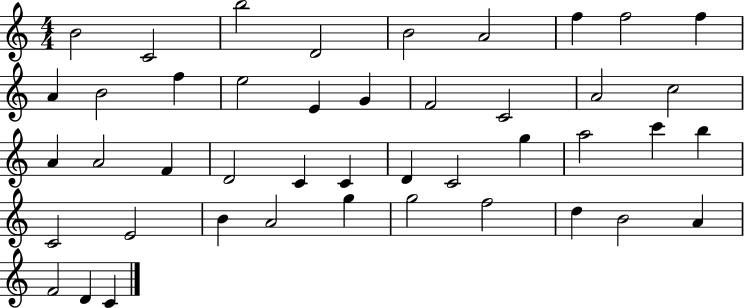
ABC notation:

X:1
T:
M:4/4
L:1/8
K:C
B4 C4 | b4 D4 | B4 A4 | f2 f4 f2 |
A2 B4 f2 | e4 E2 G2 | F4 C4 | A4 c4 |
A2 A4 F2 | D4 C2 C2 | D2 C4 g2 | a4 c'2 b2 |
C4 E4 | B2 A4 g2 | g4 f4 | d2 B4 A2 |
F4 D2 C2 |]